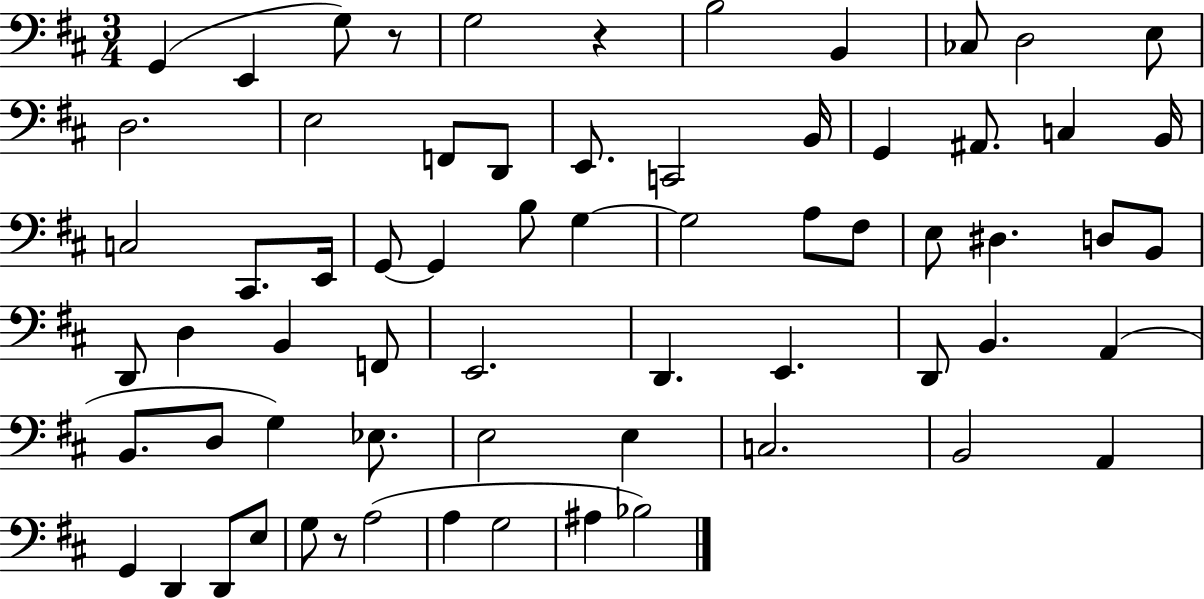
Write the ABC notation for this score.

X:1
T:
M:3/4
L:1/8
K:D clef=bass
(G,,2 E,,2 G,) z | G,4 z2 | B,4 B,,2 | _C, D,4 E, |
D,6 | E,4 =F,, D,, | E,,3/2 =C,,4 B,,/2 | G,,2 ^A,,3/2 =C,2 B,,/2 |
=C,4 ^C,,3/2 E,,/2 | G,,- G,,2 B, G,2- | G,4 A, F, | E, ^D,3 =D, B,, |
D,, D,2 B,,2 =F,, | E,,6 | D,,3 E,,3 | D,, B,,3 (A,,2 |
B,,3/2 D, G,2) _E,3/2 | E,4 E,2 | =C,6 | B,,4 A,,2 |
G,,2 D,,2 D,, E, | G, z (A,4 | A,2 G,4 | ^A,2 _B,4) |]